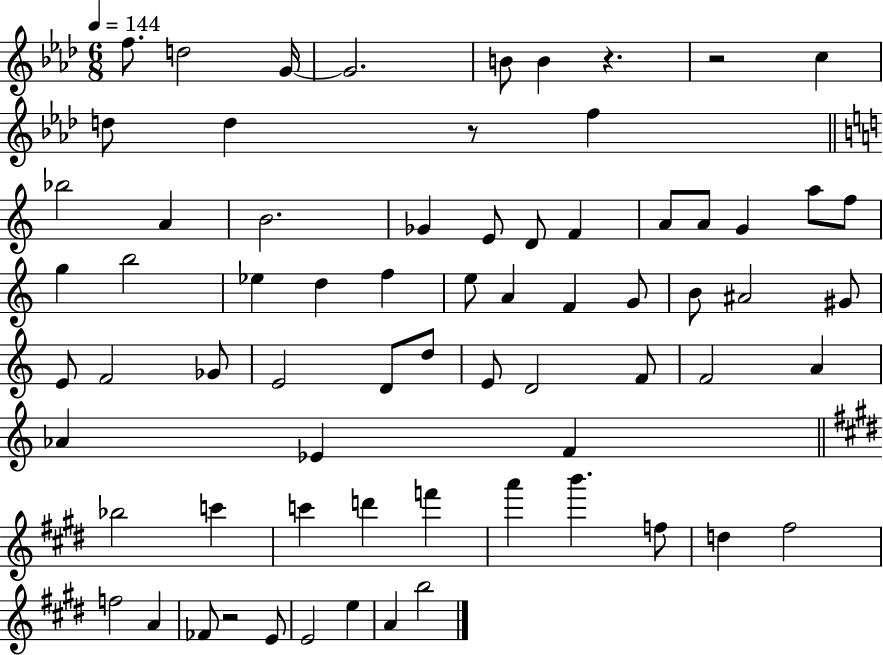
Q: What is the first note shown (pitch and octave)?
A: F5